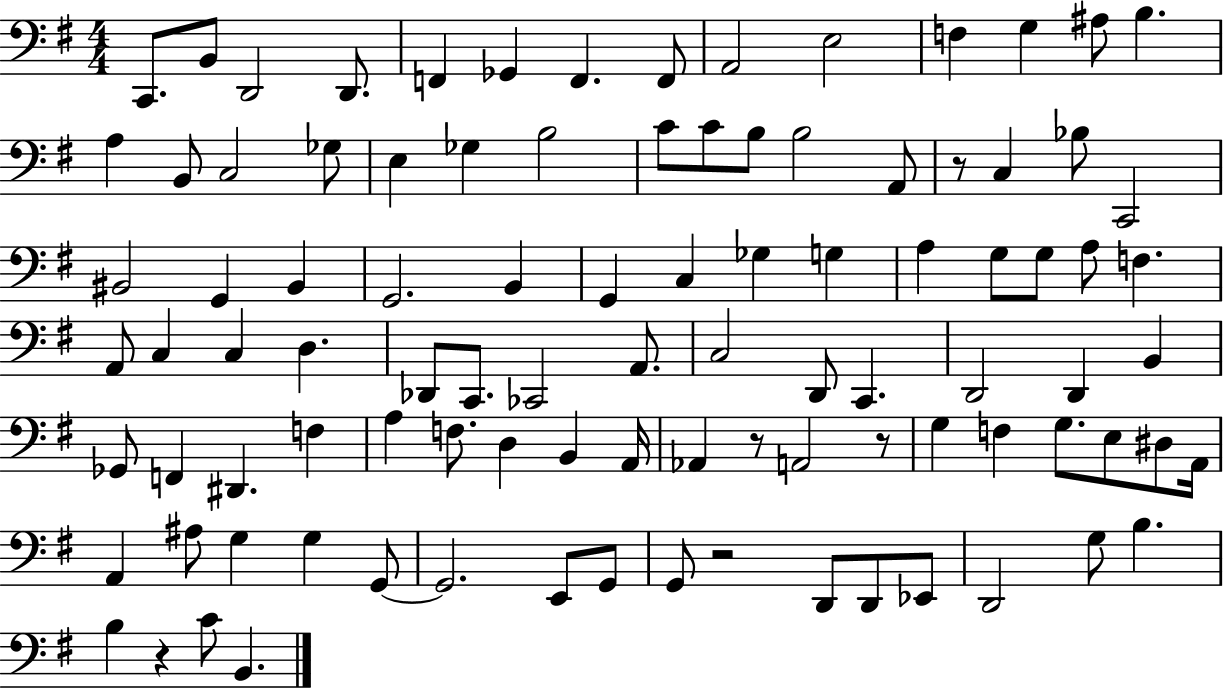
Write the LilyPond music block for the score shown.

{
  \clef bass
  \numericTimeSignature
  \time 4/4
  \key g \major
  c,8. b,8 d,2 d,8. | f,4 ges,4 f,4. f,8 | a,2 e2 | f4 g4 ais8 b4. | \break a4 b,8 c2 ges8 | e4 ges4 b2 | c'8 c'8 b8 b2 a,8 | r8 c4 bes8 c,2 | \break bis,2 g,4 bis,4 | g,2. b,4 | g,4 c4 ges4 g4 | a4 g8 g8 a8 f4. | \break a,8 c4 c4 d4. | des,8 c,8. ces,2 a,8. | c2 d,8 c,4. | d,2 d,4 b,4 | \break ges,8 f,4 dis,4. f4 | a4 f8. d4 b,4 a,16 | aes,4 r8 a,2 r8 | g4 f4 g8. e8 dis8 a,16 | \break a,4 ais8 g4 g4 g,8~ | g,2. e,8 g,8 | g,8 r2 d,8 d,8 ees,8 | d,2 g8 b4. | \break b4 r4 c'8 b,4. | \bar "|."
}